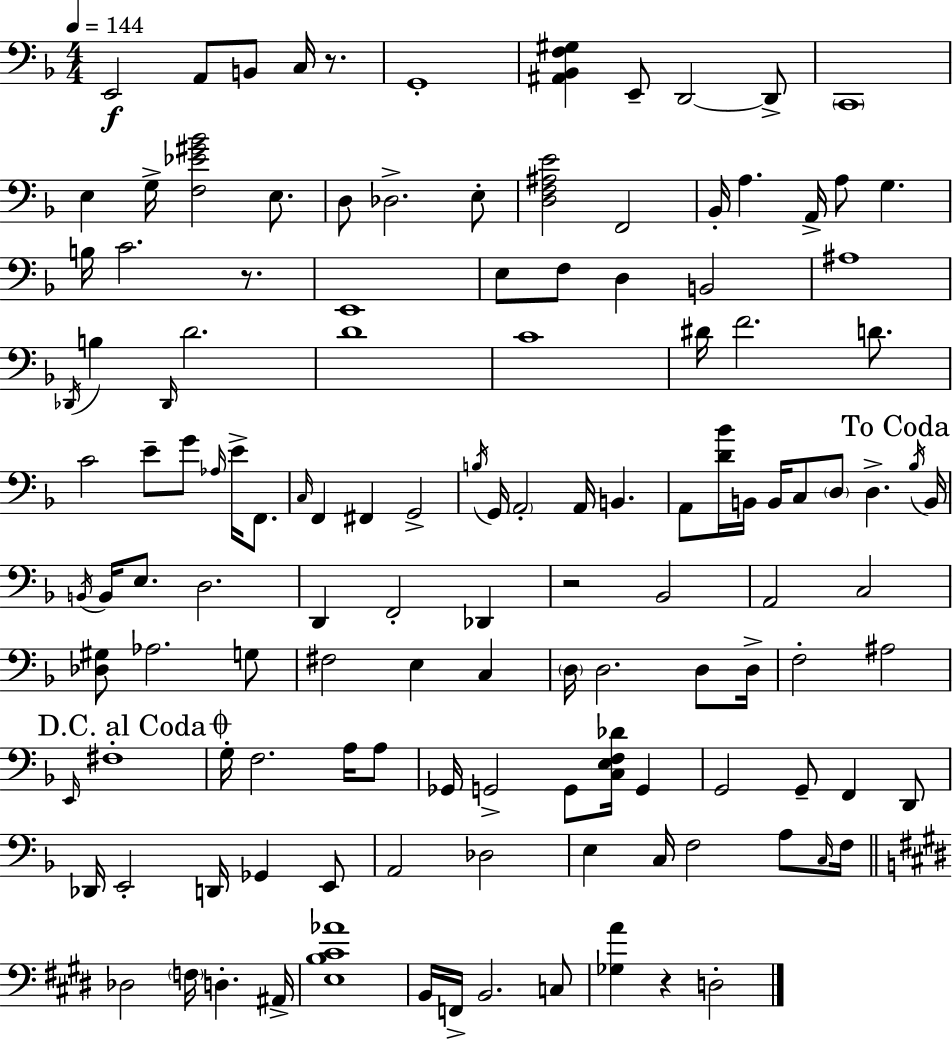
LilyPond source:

{
  \clef bass
  \numericTimeSignature
  \time 4/4
  \key f \major
  \tempo 4 = 144
  e,2\f a,8 b,8 c16 r8. | g,1-. | <ais, bes, f gis>4 e,8-- d,2~ d,8-> | \parenthesize c,1 | \break e4 g16-> <f ees' gis' bes'>2 e8. | d8 des2.-> e8-. | <d f ais e'>2 f,2 | bes,16-. a4. a,16-> a8 g4. | \break b16 c'2. r8. | e,1 | e8 f8 d4 b,2 | ais1 | \break \acciaccatura { des,16 } b4 \grace { des,16 } d'2. | d'1 | c'1 | dis'16 f'2. d'8. | \break c'2 e'8-- g'8 \grace { aes16 } e'16-> f,8. | \grace { c16 } f,4 fis,4 g,2-> | \acciaccatura { b16 } g,16 \parenthesize a,2-. a,16 b,4. | a,8 <d' bes'>16 b,16 b,16 c8 \parenthesize d8 d4.-> \acciaccatura { bes16 } b,16 | \break \once \override Score.RehearsalMark.break-visibility = #begin-of-line-invisible \once \override Score.RehearsalMark.self-alignment-X = #RIGHT \mark "To Coda" \acciaccatura { b,16 } b,16 e8. d2. | d,4 f,2-. des,4 | r2 bes,2 | a,2 c2 | \break <des gis>8 aes2. g8 | fis2 e4 c4 | \parenthesize d16 d2. d8 d16-> | f2-. ais2 | \break \grace { e,16 } fis1-. | \once \override Score.RehearsalMark.break-visibility = #begin-of-line-invisible \once \override Score.RehearsalMark.self-alignment-X = #RIGHT \mark "D.C. al Coda" <>^\markup { \musicglyph "scripts.coda" } g16-. f2. a16 a8 | ges,16 g,2-> g,8 <c e f des'>16 g,4 | g,2 g,8-- f,4 d,8 | \break des,16 e,2-. d,16 ges,4 e,8 | a,2 des2 | e4 c16 f2 a8 \grace { c16 } f16 | \bar "||" \break \key e \major des2 \parenthesize f16 d4.-. ais,16-> | <e b cis' aes'>1 | b,16 f,16-> b,2. c8 | <ges a'>4 r4 d2-. | \break \bar "|."
}